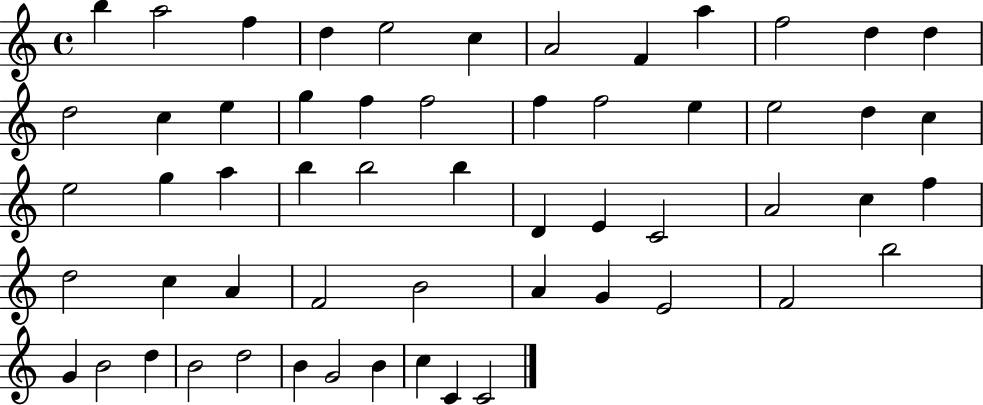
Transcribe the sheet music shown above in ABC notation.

X:1
T:
M:C
L:1/8
K:C
b2 a4 f2 | d2 e4 c2 | A4 F2 a2 | f4 d2 d2 |
d4 c2 e2 | g2 f2 f4 | f2 f4 e2 | e4 d2 c2 |
e4 g2 a2 | b2 b4 b2 | D2 E2 C4 | A4 c2 f2 |
d4 c2 A2 | F4 B4 | A2 G2 E4 | F4 b4 |
G2 B4 d2 | B4 d4 | B2 G4 B2 | c2 C2 C4 |]